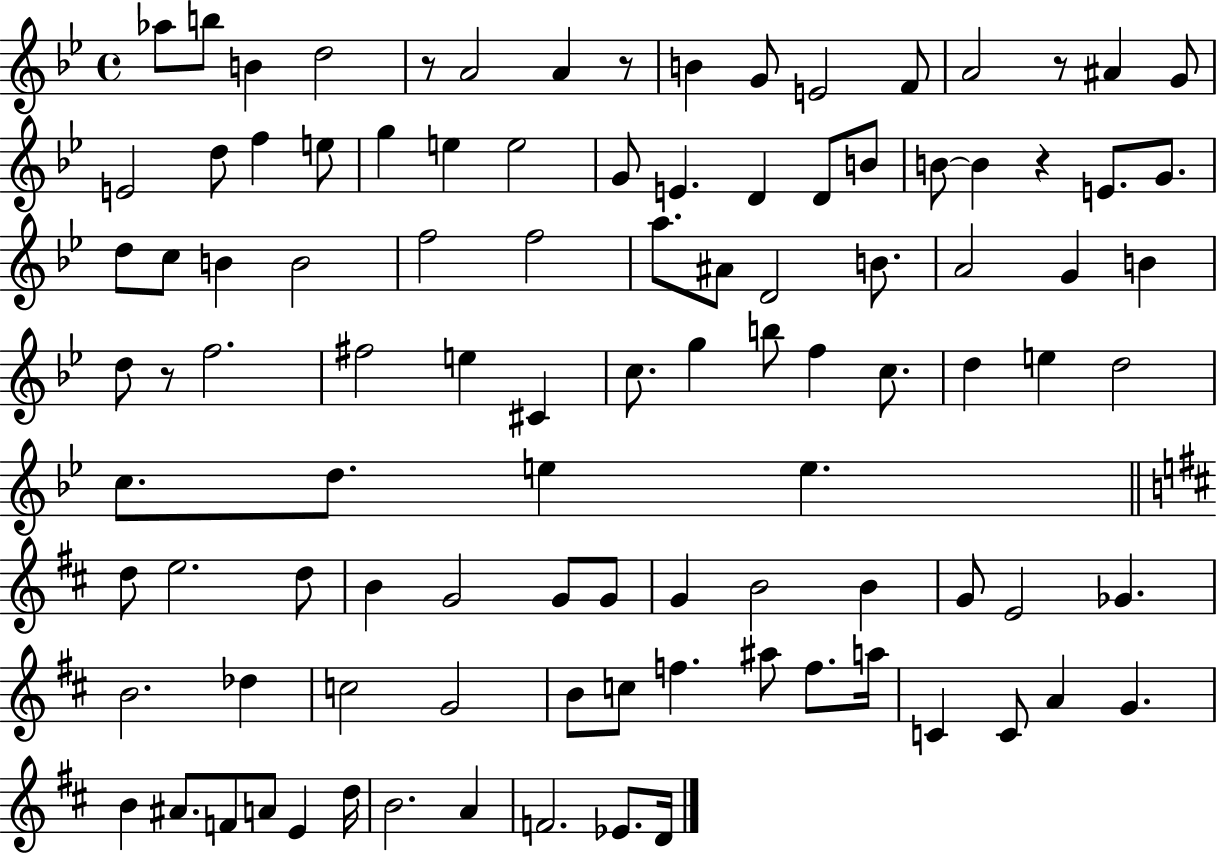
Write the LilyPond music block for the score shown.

{
  \clef treble
  \time 4/4
  \defaultTimeSignature
  \key bes \major
  aes''8 b''8 b'4 d''2 | r8 a'2 a'4 r8 | b'4 g'8 e'2 f'8 | a'2 r8 ais'4 g'8 | \break e'2 d''8 f''4 e''8 | g''4 e''4 e''2 | g'8 e'4. d'4 d'8 b'8 | b'8~ b'4 r4 e'8. g'8. | \break d''8 c''8 b'4 b'2 | f''2 f''2 | a''8. ais'8 d'2 b'8. | a'2 g'4 b'4 | \break d''8 r8 f''2. | fis''2 e''4 cis'4 | c''8. g''4 b''8 f''4 c''8. | d''4 e''4 d''2 | \break c''8. d''8. e''4 e''4. | \bar "||" \break \key d \major d''8 e''2. d''8 | b'4 g'2 g'8 g'8 | g'4 b'2 b'4 | g'8 e'2 ges'4. | \break b'2. des''4 | c''2 g'2 | b'8 c''8 f''4. ais''8 f''8. a''16 | c'4 c'8 a'4 g'4. | \break b'4 ais'8. f'8 a'8 e'4 d''16 | b'2. a'4 | f'2. ees'8. d'16 | \bar "|."
}